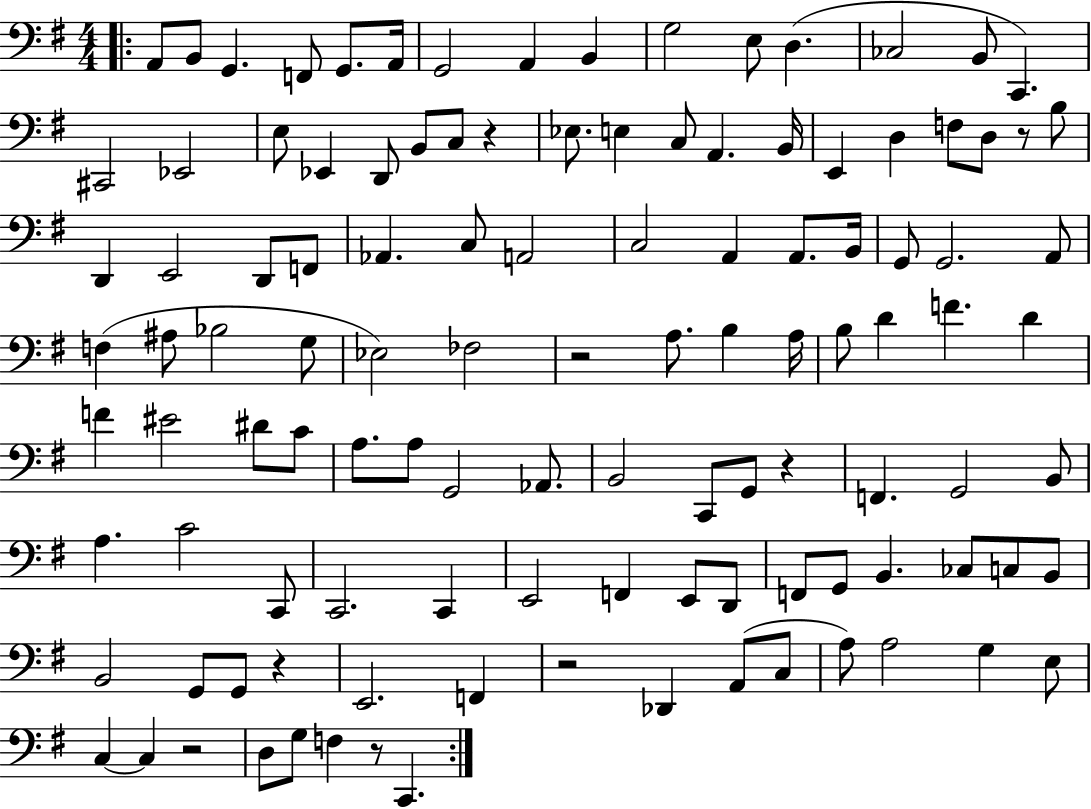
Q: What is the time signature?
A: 4/4